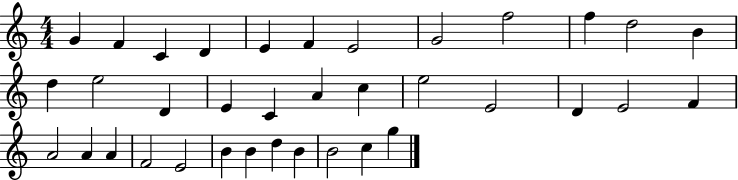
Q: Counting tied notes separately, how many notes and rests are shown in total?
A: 36